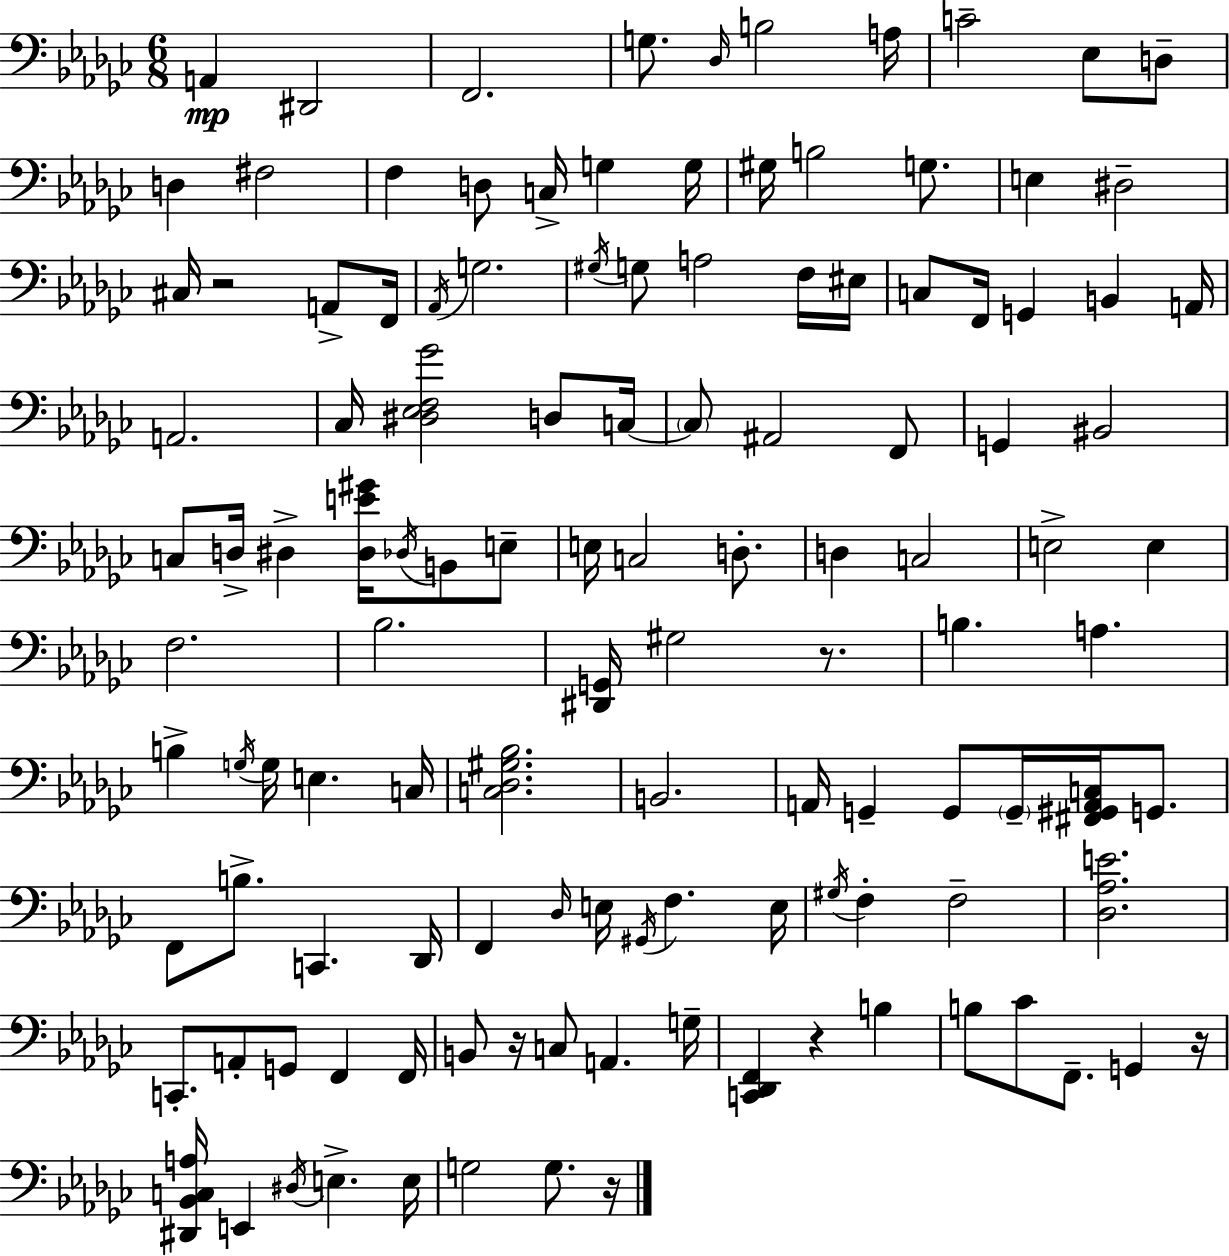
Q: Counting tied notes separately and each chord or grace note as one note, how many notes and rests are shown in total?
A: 122